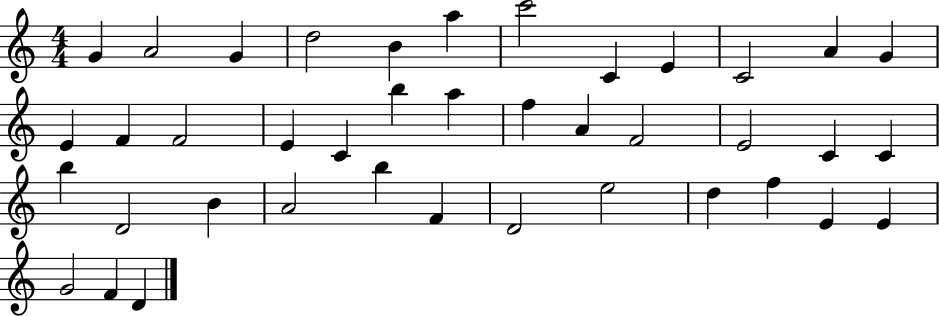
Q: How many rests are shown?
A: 0